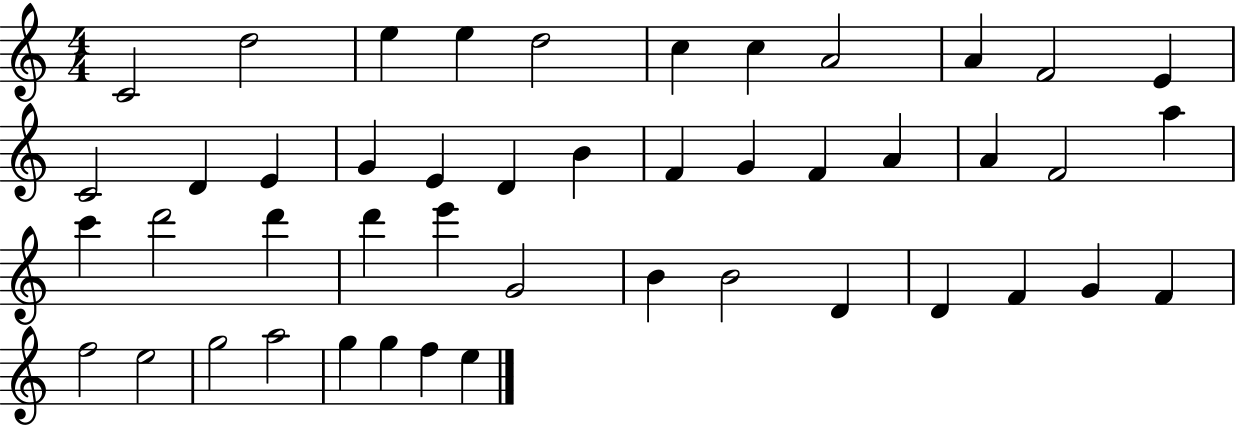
C4/h D5/h E5/q E5/q D5/h C5/q C5/q A4/h A4/q F4/h E4/q C4/h D4/q E4/q G4/q E4/q D4/q B4/q F4/q G4/q F4/q A4/q A4/q F4/h A5/q C6/q D6/h D6/q D6/q E6/q G4/h B4/q B4/h D4/q D4/q F4/q G4/q F4/q F5/h E5/h G5/h A5/h G5/q G5/q F5/q E5/q